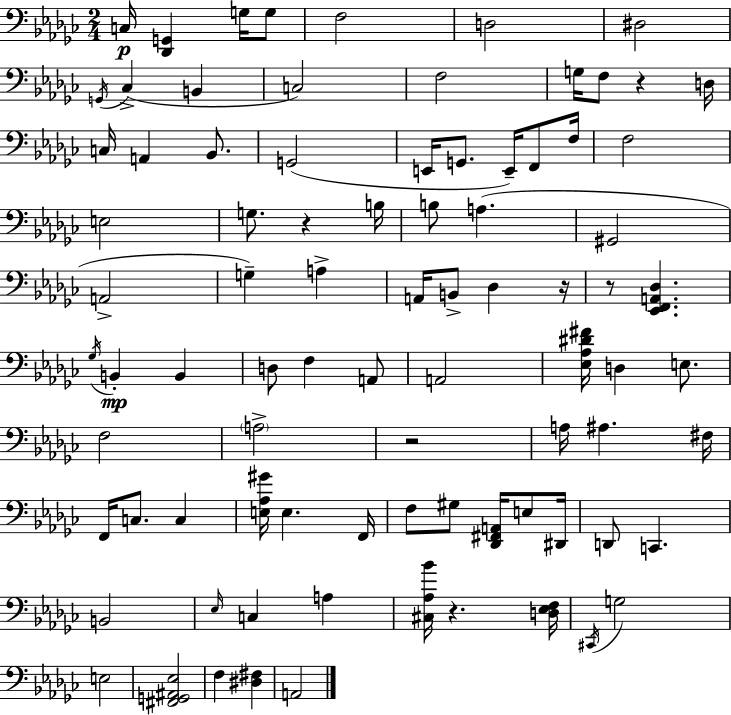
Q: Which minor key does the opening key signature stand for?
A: Eb minor